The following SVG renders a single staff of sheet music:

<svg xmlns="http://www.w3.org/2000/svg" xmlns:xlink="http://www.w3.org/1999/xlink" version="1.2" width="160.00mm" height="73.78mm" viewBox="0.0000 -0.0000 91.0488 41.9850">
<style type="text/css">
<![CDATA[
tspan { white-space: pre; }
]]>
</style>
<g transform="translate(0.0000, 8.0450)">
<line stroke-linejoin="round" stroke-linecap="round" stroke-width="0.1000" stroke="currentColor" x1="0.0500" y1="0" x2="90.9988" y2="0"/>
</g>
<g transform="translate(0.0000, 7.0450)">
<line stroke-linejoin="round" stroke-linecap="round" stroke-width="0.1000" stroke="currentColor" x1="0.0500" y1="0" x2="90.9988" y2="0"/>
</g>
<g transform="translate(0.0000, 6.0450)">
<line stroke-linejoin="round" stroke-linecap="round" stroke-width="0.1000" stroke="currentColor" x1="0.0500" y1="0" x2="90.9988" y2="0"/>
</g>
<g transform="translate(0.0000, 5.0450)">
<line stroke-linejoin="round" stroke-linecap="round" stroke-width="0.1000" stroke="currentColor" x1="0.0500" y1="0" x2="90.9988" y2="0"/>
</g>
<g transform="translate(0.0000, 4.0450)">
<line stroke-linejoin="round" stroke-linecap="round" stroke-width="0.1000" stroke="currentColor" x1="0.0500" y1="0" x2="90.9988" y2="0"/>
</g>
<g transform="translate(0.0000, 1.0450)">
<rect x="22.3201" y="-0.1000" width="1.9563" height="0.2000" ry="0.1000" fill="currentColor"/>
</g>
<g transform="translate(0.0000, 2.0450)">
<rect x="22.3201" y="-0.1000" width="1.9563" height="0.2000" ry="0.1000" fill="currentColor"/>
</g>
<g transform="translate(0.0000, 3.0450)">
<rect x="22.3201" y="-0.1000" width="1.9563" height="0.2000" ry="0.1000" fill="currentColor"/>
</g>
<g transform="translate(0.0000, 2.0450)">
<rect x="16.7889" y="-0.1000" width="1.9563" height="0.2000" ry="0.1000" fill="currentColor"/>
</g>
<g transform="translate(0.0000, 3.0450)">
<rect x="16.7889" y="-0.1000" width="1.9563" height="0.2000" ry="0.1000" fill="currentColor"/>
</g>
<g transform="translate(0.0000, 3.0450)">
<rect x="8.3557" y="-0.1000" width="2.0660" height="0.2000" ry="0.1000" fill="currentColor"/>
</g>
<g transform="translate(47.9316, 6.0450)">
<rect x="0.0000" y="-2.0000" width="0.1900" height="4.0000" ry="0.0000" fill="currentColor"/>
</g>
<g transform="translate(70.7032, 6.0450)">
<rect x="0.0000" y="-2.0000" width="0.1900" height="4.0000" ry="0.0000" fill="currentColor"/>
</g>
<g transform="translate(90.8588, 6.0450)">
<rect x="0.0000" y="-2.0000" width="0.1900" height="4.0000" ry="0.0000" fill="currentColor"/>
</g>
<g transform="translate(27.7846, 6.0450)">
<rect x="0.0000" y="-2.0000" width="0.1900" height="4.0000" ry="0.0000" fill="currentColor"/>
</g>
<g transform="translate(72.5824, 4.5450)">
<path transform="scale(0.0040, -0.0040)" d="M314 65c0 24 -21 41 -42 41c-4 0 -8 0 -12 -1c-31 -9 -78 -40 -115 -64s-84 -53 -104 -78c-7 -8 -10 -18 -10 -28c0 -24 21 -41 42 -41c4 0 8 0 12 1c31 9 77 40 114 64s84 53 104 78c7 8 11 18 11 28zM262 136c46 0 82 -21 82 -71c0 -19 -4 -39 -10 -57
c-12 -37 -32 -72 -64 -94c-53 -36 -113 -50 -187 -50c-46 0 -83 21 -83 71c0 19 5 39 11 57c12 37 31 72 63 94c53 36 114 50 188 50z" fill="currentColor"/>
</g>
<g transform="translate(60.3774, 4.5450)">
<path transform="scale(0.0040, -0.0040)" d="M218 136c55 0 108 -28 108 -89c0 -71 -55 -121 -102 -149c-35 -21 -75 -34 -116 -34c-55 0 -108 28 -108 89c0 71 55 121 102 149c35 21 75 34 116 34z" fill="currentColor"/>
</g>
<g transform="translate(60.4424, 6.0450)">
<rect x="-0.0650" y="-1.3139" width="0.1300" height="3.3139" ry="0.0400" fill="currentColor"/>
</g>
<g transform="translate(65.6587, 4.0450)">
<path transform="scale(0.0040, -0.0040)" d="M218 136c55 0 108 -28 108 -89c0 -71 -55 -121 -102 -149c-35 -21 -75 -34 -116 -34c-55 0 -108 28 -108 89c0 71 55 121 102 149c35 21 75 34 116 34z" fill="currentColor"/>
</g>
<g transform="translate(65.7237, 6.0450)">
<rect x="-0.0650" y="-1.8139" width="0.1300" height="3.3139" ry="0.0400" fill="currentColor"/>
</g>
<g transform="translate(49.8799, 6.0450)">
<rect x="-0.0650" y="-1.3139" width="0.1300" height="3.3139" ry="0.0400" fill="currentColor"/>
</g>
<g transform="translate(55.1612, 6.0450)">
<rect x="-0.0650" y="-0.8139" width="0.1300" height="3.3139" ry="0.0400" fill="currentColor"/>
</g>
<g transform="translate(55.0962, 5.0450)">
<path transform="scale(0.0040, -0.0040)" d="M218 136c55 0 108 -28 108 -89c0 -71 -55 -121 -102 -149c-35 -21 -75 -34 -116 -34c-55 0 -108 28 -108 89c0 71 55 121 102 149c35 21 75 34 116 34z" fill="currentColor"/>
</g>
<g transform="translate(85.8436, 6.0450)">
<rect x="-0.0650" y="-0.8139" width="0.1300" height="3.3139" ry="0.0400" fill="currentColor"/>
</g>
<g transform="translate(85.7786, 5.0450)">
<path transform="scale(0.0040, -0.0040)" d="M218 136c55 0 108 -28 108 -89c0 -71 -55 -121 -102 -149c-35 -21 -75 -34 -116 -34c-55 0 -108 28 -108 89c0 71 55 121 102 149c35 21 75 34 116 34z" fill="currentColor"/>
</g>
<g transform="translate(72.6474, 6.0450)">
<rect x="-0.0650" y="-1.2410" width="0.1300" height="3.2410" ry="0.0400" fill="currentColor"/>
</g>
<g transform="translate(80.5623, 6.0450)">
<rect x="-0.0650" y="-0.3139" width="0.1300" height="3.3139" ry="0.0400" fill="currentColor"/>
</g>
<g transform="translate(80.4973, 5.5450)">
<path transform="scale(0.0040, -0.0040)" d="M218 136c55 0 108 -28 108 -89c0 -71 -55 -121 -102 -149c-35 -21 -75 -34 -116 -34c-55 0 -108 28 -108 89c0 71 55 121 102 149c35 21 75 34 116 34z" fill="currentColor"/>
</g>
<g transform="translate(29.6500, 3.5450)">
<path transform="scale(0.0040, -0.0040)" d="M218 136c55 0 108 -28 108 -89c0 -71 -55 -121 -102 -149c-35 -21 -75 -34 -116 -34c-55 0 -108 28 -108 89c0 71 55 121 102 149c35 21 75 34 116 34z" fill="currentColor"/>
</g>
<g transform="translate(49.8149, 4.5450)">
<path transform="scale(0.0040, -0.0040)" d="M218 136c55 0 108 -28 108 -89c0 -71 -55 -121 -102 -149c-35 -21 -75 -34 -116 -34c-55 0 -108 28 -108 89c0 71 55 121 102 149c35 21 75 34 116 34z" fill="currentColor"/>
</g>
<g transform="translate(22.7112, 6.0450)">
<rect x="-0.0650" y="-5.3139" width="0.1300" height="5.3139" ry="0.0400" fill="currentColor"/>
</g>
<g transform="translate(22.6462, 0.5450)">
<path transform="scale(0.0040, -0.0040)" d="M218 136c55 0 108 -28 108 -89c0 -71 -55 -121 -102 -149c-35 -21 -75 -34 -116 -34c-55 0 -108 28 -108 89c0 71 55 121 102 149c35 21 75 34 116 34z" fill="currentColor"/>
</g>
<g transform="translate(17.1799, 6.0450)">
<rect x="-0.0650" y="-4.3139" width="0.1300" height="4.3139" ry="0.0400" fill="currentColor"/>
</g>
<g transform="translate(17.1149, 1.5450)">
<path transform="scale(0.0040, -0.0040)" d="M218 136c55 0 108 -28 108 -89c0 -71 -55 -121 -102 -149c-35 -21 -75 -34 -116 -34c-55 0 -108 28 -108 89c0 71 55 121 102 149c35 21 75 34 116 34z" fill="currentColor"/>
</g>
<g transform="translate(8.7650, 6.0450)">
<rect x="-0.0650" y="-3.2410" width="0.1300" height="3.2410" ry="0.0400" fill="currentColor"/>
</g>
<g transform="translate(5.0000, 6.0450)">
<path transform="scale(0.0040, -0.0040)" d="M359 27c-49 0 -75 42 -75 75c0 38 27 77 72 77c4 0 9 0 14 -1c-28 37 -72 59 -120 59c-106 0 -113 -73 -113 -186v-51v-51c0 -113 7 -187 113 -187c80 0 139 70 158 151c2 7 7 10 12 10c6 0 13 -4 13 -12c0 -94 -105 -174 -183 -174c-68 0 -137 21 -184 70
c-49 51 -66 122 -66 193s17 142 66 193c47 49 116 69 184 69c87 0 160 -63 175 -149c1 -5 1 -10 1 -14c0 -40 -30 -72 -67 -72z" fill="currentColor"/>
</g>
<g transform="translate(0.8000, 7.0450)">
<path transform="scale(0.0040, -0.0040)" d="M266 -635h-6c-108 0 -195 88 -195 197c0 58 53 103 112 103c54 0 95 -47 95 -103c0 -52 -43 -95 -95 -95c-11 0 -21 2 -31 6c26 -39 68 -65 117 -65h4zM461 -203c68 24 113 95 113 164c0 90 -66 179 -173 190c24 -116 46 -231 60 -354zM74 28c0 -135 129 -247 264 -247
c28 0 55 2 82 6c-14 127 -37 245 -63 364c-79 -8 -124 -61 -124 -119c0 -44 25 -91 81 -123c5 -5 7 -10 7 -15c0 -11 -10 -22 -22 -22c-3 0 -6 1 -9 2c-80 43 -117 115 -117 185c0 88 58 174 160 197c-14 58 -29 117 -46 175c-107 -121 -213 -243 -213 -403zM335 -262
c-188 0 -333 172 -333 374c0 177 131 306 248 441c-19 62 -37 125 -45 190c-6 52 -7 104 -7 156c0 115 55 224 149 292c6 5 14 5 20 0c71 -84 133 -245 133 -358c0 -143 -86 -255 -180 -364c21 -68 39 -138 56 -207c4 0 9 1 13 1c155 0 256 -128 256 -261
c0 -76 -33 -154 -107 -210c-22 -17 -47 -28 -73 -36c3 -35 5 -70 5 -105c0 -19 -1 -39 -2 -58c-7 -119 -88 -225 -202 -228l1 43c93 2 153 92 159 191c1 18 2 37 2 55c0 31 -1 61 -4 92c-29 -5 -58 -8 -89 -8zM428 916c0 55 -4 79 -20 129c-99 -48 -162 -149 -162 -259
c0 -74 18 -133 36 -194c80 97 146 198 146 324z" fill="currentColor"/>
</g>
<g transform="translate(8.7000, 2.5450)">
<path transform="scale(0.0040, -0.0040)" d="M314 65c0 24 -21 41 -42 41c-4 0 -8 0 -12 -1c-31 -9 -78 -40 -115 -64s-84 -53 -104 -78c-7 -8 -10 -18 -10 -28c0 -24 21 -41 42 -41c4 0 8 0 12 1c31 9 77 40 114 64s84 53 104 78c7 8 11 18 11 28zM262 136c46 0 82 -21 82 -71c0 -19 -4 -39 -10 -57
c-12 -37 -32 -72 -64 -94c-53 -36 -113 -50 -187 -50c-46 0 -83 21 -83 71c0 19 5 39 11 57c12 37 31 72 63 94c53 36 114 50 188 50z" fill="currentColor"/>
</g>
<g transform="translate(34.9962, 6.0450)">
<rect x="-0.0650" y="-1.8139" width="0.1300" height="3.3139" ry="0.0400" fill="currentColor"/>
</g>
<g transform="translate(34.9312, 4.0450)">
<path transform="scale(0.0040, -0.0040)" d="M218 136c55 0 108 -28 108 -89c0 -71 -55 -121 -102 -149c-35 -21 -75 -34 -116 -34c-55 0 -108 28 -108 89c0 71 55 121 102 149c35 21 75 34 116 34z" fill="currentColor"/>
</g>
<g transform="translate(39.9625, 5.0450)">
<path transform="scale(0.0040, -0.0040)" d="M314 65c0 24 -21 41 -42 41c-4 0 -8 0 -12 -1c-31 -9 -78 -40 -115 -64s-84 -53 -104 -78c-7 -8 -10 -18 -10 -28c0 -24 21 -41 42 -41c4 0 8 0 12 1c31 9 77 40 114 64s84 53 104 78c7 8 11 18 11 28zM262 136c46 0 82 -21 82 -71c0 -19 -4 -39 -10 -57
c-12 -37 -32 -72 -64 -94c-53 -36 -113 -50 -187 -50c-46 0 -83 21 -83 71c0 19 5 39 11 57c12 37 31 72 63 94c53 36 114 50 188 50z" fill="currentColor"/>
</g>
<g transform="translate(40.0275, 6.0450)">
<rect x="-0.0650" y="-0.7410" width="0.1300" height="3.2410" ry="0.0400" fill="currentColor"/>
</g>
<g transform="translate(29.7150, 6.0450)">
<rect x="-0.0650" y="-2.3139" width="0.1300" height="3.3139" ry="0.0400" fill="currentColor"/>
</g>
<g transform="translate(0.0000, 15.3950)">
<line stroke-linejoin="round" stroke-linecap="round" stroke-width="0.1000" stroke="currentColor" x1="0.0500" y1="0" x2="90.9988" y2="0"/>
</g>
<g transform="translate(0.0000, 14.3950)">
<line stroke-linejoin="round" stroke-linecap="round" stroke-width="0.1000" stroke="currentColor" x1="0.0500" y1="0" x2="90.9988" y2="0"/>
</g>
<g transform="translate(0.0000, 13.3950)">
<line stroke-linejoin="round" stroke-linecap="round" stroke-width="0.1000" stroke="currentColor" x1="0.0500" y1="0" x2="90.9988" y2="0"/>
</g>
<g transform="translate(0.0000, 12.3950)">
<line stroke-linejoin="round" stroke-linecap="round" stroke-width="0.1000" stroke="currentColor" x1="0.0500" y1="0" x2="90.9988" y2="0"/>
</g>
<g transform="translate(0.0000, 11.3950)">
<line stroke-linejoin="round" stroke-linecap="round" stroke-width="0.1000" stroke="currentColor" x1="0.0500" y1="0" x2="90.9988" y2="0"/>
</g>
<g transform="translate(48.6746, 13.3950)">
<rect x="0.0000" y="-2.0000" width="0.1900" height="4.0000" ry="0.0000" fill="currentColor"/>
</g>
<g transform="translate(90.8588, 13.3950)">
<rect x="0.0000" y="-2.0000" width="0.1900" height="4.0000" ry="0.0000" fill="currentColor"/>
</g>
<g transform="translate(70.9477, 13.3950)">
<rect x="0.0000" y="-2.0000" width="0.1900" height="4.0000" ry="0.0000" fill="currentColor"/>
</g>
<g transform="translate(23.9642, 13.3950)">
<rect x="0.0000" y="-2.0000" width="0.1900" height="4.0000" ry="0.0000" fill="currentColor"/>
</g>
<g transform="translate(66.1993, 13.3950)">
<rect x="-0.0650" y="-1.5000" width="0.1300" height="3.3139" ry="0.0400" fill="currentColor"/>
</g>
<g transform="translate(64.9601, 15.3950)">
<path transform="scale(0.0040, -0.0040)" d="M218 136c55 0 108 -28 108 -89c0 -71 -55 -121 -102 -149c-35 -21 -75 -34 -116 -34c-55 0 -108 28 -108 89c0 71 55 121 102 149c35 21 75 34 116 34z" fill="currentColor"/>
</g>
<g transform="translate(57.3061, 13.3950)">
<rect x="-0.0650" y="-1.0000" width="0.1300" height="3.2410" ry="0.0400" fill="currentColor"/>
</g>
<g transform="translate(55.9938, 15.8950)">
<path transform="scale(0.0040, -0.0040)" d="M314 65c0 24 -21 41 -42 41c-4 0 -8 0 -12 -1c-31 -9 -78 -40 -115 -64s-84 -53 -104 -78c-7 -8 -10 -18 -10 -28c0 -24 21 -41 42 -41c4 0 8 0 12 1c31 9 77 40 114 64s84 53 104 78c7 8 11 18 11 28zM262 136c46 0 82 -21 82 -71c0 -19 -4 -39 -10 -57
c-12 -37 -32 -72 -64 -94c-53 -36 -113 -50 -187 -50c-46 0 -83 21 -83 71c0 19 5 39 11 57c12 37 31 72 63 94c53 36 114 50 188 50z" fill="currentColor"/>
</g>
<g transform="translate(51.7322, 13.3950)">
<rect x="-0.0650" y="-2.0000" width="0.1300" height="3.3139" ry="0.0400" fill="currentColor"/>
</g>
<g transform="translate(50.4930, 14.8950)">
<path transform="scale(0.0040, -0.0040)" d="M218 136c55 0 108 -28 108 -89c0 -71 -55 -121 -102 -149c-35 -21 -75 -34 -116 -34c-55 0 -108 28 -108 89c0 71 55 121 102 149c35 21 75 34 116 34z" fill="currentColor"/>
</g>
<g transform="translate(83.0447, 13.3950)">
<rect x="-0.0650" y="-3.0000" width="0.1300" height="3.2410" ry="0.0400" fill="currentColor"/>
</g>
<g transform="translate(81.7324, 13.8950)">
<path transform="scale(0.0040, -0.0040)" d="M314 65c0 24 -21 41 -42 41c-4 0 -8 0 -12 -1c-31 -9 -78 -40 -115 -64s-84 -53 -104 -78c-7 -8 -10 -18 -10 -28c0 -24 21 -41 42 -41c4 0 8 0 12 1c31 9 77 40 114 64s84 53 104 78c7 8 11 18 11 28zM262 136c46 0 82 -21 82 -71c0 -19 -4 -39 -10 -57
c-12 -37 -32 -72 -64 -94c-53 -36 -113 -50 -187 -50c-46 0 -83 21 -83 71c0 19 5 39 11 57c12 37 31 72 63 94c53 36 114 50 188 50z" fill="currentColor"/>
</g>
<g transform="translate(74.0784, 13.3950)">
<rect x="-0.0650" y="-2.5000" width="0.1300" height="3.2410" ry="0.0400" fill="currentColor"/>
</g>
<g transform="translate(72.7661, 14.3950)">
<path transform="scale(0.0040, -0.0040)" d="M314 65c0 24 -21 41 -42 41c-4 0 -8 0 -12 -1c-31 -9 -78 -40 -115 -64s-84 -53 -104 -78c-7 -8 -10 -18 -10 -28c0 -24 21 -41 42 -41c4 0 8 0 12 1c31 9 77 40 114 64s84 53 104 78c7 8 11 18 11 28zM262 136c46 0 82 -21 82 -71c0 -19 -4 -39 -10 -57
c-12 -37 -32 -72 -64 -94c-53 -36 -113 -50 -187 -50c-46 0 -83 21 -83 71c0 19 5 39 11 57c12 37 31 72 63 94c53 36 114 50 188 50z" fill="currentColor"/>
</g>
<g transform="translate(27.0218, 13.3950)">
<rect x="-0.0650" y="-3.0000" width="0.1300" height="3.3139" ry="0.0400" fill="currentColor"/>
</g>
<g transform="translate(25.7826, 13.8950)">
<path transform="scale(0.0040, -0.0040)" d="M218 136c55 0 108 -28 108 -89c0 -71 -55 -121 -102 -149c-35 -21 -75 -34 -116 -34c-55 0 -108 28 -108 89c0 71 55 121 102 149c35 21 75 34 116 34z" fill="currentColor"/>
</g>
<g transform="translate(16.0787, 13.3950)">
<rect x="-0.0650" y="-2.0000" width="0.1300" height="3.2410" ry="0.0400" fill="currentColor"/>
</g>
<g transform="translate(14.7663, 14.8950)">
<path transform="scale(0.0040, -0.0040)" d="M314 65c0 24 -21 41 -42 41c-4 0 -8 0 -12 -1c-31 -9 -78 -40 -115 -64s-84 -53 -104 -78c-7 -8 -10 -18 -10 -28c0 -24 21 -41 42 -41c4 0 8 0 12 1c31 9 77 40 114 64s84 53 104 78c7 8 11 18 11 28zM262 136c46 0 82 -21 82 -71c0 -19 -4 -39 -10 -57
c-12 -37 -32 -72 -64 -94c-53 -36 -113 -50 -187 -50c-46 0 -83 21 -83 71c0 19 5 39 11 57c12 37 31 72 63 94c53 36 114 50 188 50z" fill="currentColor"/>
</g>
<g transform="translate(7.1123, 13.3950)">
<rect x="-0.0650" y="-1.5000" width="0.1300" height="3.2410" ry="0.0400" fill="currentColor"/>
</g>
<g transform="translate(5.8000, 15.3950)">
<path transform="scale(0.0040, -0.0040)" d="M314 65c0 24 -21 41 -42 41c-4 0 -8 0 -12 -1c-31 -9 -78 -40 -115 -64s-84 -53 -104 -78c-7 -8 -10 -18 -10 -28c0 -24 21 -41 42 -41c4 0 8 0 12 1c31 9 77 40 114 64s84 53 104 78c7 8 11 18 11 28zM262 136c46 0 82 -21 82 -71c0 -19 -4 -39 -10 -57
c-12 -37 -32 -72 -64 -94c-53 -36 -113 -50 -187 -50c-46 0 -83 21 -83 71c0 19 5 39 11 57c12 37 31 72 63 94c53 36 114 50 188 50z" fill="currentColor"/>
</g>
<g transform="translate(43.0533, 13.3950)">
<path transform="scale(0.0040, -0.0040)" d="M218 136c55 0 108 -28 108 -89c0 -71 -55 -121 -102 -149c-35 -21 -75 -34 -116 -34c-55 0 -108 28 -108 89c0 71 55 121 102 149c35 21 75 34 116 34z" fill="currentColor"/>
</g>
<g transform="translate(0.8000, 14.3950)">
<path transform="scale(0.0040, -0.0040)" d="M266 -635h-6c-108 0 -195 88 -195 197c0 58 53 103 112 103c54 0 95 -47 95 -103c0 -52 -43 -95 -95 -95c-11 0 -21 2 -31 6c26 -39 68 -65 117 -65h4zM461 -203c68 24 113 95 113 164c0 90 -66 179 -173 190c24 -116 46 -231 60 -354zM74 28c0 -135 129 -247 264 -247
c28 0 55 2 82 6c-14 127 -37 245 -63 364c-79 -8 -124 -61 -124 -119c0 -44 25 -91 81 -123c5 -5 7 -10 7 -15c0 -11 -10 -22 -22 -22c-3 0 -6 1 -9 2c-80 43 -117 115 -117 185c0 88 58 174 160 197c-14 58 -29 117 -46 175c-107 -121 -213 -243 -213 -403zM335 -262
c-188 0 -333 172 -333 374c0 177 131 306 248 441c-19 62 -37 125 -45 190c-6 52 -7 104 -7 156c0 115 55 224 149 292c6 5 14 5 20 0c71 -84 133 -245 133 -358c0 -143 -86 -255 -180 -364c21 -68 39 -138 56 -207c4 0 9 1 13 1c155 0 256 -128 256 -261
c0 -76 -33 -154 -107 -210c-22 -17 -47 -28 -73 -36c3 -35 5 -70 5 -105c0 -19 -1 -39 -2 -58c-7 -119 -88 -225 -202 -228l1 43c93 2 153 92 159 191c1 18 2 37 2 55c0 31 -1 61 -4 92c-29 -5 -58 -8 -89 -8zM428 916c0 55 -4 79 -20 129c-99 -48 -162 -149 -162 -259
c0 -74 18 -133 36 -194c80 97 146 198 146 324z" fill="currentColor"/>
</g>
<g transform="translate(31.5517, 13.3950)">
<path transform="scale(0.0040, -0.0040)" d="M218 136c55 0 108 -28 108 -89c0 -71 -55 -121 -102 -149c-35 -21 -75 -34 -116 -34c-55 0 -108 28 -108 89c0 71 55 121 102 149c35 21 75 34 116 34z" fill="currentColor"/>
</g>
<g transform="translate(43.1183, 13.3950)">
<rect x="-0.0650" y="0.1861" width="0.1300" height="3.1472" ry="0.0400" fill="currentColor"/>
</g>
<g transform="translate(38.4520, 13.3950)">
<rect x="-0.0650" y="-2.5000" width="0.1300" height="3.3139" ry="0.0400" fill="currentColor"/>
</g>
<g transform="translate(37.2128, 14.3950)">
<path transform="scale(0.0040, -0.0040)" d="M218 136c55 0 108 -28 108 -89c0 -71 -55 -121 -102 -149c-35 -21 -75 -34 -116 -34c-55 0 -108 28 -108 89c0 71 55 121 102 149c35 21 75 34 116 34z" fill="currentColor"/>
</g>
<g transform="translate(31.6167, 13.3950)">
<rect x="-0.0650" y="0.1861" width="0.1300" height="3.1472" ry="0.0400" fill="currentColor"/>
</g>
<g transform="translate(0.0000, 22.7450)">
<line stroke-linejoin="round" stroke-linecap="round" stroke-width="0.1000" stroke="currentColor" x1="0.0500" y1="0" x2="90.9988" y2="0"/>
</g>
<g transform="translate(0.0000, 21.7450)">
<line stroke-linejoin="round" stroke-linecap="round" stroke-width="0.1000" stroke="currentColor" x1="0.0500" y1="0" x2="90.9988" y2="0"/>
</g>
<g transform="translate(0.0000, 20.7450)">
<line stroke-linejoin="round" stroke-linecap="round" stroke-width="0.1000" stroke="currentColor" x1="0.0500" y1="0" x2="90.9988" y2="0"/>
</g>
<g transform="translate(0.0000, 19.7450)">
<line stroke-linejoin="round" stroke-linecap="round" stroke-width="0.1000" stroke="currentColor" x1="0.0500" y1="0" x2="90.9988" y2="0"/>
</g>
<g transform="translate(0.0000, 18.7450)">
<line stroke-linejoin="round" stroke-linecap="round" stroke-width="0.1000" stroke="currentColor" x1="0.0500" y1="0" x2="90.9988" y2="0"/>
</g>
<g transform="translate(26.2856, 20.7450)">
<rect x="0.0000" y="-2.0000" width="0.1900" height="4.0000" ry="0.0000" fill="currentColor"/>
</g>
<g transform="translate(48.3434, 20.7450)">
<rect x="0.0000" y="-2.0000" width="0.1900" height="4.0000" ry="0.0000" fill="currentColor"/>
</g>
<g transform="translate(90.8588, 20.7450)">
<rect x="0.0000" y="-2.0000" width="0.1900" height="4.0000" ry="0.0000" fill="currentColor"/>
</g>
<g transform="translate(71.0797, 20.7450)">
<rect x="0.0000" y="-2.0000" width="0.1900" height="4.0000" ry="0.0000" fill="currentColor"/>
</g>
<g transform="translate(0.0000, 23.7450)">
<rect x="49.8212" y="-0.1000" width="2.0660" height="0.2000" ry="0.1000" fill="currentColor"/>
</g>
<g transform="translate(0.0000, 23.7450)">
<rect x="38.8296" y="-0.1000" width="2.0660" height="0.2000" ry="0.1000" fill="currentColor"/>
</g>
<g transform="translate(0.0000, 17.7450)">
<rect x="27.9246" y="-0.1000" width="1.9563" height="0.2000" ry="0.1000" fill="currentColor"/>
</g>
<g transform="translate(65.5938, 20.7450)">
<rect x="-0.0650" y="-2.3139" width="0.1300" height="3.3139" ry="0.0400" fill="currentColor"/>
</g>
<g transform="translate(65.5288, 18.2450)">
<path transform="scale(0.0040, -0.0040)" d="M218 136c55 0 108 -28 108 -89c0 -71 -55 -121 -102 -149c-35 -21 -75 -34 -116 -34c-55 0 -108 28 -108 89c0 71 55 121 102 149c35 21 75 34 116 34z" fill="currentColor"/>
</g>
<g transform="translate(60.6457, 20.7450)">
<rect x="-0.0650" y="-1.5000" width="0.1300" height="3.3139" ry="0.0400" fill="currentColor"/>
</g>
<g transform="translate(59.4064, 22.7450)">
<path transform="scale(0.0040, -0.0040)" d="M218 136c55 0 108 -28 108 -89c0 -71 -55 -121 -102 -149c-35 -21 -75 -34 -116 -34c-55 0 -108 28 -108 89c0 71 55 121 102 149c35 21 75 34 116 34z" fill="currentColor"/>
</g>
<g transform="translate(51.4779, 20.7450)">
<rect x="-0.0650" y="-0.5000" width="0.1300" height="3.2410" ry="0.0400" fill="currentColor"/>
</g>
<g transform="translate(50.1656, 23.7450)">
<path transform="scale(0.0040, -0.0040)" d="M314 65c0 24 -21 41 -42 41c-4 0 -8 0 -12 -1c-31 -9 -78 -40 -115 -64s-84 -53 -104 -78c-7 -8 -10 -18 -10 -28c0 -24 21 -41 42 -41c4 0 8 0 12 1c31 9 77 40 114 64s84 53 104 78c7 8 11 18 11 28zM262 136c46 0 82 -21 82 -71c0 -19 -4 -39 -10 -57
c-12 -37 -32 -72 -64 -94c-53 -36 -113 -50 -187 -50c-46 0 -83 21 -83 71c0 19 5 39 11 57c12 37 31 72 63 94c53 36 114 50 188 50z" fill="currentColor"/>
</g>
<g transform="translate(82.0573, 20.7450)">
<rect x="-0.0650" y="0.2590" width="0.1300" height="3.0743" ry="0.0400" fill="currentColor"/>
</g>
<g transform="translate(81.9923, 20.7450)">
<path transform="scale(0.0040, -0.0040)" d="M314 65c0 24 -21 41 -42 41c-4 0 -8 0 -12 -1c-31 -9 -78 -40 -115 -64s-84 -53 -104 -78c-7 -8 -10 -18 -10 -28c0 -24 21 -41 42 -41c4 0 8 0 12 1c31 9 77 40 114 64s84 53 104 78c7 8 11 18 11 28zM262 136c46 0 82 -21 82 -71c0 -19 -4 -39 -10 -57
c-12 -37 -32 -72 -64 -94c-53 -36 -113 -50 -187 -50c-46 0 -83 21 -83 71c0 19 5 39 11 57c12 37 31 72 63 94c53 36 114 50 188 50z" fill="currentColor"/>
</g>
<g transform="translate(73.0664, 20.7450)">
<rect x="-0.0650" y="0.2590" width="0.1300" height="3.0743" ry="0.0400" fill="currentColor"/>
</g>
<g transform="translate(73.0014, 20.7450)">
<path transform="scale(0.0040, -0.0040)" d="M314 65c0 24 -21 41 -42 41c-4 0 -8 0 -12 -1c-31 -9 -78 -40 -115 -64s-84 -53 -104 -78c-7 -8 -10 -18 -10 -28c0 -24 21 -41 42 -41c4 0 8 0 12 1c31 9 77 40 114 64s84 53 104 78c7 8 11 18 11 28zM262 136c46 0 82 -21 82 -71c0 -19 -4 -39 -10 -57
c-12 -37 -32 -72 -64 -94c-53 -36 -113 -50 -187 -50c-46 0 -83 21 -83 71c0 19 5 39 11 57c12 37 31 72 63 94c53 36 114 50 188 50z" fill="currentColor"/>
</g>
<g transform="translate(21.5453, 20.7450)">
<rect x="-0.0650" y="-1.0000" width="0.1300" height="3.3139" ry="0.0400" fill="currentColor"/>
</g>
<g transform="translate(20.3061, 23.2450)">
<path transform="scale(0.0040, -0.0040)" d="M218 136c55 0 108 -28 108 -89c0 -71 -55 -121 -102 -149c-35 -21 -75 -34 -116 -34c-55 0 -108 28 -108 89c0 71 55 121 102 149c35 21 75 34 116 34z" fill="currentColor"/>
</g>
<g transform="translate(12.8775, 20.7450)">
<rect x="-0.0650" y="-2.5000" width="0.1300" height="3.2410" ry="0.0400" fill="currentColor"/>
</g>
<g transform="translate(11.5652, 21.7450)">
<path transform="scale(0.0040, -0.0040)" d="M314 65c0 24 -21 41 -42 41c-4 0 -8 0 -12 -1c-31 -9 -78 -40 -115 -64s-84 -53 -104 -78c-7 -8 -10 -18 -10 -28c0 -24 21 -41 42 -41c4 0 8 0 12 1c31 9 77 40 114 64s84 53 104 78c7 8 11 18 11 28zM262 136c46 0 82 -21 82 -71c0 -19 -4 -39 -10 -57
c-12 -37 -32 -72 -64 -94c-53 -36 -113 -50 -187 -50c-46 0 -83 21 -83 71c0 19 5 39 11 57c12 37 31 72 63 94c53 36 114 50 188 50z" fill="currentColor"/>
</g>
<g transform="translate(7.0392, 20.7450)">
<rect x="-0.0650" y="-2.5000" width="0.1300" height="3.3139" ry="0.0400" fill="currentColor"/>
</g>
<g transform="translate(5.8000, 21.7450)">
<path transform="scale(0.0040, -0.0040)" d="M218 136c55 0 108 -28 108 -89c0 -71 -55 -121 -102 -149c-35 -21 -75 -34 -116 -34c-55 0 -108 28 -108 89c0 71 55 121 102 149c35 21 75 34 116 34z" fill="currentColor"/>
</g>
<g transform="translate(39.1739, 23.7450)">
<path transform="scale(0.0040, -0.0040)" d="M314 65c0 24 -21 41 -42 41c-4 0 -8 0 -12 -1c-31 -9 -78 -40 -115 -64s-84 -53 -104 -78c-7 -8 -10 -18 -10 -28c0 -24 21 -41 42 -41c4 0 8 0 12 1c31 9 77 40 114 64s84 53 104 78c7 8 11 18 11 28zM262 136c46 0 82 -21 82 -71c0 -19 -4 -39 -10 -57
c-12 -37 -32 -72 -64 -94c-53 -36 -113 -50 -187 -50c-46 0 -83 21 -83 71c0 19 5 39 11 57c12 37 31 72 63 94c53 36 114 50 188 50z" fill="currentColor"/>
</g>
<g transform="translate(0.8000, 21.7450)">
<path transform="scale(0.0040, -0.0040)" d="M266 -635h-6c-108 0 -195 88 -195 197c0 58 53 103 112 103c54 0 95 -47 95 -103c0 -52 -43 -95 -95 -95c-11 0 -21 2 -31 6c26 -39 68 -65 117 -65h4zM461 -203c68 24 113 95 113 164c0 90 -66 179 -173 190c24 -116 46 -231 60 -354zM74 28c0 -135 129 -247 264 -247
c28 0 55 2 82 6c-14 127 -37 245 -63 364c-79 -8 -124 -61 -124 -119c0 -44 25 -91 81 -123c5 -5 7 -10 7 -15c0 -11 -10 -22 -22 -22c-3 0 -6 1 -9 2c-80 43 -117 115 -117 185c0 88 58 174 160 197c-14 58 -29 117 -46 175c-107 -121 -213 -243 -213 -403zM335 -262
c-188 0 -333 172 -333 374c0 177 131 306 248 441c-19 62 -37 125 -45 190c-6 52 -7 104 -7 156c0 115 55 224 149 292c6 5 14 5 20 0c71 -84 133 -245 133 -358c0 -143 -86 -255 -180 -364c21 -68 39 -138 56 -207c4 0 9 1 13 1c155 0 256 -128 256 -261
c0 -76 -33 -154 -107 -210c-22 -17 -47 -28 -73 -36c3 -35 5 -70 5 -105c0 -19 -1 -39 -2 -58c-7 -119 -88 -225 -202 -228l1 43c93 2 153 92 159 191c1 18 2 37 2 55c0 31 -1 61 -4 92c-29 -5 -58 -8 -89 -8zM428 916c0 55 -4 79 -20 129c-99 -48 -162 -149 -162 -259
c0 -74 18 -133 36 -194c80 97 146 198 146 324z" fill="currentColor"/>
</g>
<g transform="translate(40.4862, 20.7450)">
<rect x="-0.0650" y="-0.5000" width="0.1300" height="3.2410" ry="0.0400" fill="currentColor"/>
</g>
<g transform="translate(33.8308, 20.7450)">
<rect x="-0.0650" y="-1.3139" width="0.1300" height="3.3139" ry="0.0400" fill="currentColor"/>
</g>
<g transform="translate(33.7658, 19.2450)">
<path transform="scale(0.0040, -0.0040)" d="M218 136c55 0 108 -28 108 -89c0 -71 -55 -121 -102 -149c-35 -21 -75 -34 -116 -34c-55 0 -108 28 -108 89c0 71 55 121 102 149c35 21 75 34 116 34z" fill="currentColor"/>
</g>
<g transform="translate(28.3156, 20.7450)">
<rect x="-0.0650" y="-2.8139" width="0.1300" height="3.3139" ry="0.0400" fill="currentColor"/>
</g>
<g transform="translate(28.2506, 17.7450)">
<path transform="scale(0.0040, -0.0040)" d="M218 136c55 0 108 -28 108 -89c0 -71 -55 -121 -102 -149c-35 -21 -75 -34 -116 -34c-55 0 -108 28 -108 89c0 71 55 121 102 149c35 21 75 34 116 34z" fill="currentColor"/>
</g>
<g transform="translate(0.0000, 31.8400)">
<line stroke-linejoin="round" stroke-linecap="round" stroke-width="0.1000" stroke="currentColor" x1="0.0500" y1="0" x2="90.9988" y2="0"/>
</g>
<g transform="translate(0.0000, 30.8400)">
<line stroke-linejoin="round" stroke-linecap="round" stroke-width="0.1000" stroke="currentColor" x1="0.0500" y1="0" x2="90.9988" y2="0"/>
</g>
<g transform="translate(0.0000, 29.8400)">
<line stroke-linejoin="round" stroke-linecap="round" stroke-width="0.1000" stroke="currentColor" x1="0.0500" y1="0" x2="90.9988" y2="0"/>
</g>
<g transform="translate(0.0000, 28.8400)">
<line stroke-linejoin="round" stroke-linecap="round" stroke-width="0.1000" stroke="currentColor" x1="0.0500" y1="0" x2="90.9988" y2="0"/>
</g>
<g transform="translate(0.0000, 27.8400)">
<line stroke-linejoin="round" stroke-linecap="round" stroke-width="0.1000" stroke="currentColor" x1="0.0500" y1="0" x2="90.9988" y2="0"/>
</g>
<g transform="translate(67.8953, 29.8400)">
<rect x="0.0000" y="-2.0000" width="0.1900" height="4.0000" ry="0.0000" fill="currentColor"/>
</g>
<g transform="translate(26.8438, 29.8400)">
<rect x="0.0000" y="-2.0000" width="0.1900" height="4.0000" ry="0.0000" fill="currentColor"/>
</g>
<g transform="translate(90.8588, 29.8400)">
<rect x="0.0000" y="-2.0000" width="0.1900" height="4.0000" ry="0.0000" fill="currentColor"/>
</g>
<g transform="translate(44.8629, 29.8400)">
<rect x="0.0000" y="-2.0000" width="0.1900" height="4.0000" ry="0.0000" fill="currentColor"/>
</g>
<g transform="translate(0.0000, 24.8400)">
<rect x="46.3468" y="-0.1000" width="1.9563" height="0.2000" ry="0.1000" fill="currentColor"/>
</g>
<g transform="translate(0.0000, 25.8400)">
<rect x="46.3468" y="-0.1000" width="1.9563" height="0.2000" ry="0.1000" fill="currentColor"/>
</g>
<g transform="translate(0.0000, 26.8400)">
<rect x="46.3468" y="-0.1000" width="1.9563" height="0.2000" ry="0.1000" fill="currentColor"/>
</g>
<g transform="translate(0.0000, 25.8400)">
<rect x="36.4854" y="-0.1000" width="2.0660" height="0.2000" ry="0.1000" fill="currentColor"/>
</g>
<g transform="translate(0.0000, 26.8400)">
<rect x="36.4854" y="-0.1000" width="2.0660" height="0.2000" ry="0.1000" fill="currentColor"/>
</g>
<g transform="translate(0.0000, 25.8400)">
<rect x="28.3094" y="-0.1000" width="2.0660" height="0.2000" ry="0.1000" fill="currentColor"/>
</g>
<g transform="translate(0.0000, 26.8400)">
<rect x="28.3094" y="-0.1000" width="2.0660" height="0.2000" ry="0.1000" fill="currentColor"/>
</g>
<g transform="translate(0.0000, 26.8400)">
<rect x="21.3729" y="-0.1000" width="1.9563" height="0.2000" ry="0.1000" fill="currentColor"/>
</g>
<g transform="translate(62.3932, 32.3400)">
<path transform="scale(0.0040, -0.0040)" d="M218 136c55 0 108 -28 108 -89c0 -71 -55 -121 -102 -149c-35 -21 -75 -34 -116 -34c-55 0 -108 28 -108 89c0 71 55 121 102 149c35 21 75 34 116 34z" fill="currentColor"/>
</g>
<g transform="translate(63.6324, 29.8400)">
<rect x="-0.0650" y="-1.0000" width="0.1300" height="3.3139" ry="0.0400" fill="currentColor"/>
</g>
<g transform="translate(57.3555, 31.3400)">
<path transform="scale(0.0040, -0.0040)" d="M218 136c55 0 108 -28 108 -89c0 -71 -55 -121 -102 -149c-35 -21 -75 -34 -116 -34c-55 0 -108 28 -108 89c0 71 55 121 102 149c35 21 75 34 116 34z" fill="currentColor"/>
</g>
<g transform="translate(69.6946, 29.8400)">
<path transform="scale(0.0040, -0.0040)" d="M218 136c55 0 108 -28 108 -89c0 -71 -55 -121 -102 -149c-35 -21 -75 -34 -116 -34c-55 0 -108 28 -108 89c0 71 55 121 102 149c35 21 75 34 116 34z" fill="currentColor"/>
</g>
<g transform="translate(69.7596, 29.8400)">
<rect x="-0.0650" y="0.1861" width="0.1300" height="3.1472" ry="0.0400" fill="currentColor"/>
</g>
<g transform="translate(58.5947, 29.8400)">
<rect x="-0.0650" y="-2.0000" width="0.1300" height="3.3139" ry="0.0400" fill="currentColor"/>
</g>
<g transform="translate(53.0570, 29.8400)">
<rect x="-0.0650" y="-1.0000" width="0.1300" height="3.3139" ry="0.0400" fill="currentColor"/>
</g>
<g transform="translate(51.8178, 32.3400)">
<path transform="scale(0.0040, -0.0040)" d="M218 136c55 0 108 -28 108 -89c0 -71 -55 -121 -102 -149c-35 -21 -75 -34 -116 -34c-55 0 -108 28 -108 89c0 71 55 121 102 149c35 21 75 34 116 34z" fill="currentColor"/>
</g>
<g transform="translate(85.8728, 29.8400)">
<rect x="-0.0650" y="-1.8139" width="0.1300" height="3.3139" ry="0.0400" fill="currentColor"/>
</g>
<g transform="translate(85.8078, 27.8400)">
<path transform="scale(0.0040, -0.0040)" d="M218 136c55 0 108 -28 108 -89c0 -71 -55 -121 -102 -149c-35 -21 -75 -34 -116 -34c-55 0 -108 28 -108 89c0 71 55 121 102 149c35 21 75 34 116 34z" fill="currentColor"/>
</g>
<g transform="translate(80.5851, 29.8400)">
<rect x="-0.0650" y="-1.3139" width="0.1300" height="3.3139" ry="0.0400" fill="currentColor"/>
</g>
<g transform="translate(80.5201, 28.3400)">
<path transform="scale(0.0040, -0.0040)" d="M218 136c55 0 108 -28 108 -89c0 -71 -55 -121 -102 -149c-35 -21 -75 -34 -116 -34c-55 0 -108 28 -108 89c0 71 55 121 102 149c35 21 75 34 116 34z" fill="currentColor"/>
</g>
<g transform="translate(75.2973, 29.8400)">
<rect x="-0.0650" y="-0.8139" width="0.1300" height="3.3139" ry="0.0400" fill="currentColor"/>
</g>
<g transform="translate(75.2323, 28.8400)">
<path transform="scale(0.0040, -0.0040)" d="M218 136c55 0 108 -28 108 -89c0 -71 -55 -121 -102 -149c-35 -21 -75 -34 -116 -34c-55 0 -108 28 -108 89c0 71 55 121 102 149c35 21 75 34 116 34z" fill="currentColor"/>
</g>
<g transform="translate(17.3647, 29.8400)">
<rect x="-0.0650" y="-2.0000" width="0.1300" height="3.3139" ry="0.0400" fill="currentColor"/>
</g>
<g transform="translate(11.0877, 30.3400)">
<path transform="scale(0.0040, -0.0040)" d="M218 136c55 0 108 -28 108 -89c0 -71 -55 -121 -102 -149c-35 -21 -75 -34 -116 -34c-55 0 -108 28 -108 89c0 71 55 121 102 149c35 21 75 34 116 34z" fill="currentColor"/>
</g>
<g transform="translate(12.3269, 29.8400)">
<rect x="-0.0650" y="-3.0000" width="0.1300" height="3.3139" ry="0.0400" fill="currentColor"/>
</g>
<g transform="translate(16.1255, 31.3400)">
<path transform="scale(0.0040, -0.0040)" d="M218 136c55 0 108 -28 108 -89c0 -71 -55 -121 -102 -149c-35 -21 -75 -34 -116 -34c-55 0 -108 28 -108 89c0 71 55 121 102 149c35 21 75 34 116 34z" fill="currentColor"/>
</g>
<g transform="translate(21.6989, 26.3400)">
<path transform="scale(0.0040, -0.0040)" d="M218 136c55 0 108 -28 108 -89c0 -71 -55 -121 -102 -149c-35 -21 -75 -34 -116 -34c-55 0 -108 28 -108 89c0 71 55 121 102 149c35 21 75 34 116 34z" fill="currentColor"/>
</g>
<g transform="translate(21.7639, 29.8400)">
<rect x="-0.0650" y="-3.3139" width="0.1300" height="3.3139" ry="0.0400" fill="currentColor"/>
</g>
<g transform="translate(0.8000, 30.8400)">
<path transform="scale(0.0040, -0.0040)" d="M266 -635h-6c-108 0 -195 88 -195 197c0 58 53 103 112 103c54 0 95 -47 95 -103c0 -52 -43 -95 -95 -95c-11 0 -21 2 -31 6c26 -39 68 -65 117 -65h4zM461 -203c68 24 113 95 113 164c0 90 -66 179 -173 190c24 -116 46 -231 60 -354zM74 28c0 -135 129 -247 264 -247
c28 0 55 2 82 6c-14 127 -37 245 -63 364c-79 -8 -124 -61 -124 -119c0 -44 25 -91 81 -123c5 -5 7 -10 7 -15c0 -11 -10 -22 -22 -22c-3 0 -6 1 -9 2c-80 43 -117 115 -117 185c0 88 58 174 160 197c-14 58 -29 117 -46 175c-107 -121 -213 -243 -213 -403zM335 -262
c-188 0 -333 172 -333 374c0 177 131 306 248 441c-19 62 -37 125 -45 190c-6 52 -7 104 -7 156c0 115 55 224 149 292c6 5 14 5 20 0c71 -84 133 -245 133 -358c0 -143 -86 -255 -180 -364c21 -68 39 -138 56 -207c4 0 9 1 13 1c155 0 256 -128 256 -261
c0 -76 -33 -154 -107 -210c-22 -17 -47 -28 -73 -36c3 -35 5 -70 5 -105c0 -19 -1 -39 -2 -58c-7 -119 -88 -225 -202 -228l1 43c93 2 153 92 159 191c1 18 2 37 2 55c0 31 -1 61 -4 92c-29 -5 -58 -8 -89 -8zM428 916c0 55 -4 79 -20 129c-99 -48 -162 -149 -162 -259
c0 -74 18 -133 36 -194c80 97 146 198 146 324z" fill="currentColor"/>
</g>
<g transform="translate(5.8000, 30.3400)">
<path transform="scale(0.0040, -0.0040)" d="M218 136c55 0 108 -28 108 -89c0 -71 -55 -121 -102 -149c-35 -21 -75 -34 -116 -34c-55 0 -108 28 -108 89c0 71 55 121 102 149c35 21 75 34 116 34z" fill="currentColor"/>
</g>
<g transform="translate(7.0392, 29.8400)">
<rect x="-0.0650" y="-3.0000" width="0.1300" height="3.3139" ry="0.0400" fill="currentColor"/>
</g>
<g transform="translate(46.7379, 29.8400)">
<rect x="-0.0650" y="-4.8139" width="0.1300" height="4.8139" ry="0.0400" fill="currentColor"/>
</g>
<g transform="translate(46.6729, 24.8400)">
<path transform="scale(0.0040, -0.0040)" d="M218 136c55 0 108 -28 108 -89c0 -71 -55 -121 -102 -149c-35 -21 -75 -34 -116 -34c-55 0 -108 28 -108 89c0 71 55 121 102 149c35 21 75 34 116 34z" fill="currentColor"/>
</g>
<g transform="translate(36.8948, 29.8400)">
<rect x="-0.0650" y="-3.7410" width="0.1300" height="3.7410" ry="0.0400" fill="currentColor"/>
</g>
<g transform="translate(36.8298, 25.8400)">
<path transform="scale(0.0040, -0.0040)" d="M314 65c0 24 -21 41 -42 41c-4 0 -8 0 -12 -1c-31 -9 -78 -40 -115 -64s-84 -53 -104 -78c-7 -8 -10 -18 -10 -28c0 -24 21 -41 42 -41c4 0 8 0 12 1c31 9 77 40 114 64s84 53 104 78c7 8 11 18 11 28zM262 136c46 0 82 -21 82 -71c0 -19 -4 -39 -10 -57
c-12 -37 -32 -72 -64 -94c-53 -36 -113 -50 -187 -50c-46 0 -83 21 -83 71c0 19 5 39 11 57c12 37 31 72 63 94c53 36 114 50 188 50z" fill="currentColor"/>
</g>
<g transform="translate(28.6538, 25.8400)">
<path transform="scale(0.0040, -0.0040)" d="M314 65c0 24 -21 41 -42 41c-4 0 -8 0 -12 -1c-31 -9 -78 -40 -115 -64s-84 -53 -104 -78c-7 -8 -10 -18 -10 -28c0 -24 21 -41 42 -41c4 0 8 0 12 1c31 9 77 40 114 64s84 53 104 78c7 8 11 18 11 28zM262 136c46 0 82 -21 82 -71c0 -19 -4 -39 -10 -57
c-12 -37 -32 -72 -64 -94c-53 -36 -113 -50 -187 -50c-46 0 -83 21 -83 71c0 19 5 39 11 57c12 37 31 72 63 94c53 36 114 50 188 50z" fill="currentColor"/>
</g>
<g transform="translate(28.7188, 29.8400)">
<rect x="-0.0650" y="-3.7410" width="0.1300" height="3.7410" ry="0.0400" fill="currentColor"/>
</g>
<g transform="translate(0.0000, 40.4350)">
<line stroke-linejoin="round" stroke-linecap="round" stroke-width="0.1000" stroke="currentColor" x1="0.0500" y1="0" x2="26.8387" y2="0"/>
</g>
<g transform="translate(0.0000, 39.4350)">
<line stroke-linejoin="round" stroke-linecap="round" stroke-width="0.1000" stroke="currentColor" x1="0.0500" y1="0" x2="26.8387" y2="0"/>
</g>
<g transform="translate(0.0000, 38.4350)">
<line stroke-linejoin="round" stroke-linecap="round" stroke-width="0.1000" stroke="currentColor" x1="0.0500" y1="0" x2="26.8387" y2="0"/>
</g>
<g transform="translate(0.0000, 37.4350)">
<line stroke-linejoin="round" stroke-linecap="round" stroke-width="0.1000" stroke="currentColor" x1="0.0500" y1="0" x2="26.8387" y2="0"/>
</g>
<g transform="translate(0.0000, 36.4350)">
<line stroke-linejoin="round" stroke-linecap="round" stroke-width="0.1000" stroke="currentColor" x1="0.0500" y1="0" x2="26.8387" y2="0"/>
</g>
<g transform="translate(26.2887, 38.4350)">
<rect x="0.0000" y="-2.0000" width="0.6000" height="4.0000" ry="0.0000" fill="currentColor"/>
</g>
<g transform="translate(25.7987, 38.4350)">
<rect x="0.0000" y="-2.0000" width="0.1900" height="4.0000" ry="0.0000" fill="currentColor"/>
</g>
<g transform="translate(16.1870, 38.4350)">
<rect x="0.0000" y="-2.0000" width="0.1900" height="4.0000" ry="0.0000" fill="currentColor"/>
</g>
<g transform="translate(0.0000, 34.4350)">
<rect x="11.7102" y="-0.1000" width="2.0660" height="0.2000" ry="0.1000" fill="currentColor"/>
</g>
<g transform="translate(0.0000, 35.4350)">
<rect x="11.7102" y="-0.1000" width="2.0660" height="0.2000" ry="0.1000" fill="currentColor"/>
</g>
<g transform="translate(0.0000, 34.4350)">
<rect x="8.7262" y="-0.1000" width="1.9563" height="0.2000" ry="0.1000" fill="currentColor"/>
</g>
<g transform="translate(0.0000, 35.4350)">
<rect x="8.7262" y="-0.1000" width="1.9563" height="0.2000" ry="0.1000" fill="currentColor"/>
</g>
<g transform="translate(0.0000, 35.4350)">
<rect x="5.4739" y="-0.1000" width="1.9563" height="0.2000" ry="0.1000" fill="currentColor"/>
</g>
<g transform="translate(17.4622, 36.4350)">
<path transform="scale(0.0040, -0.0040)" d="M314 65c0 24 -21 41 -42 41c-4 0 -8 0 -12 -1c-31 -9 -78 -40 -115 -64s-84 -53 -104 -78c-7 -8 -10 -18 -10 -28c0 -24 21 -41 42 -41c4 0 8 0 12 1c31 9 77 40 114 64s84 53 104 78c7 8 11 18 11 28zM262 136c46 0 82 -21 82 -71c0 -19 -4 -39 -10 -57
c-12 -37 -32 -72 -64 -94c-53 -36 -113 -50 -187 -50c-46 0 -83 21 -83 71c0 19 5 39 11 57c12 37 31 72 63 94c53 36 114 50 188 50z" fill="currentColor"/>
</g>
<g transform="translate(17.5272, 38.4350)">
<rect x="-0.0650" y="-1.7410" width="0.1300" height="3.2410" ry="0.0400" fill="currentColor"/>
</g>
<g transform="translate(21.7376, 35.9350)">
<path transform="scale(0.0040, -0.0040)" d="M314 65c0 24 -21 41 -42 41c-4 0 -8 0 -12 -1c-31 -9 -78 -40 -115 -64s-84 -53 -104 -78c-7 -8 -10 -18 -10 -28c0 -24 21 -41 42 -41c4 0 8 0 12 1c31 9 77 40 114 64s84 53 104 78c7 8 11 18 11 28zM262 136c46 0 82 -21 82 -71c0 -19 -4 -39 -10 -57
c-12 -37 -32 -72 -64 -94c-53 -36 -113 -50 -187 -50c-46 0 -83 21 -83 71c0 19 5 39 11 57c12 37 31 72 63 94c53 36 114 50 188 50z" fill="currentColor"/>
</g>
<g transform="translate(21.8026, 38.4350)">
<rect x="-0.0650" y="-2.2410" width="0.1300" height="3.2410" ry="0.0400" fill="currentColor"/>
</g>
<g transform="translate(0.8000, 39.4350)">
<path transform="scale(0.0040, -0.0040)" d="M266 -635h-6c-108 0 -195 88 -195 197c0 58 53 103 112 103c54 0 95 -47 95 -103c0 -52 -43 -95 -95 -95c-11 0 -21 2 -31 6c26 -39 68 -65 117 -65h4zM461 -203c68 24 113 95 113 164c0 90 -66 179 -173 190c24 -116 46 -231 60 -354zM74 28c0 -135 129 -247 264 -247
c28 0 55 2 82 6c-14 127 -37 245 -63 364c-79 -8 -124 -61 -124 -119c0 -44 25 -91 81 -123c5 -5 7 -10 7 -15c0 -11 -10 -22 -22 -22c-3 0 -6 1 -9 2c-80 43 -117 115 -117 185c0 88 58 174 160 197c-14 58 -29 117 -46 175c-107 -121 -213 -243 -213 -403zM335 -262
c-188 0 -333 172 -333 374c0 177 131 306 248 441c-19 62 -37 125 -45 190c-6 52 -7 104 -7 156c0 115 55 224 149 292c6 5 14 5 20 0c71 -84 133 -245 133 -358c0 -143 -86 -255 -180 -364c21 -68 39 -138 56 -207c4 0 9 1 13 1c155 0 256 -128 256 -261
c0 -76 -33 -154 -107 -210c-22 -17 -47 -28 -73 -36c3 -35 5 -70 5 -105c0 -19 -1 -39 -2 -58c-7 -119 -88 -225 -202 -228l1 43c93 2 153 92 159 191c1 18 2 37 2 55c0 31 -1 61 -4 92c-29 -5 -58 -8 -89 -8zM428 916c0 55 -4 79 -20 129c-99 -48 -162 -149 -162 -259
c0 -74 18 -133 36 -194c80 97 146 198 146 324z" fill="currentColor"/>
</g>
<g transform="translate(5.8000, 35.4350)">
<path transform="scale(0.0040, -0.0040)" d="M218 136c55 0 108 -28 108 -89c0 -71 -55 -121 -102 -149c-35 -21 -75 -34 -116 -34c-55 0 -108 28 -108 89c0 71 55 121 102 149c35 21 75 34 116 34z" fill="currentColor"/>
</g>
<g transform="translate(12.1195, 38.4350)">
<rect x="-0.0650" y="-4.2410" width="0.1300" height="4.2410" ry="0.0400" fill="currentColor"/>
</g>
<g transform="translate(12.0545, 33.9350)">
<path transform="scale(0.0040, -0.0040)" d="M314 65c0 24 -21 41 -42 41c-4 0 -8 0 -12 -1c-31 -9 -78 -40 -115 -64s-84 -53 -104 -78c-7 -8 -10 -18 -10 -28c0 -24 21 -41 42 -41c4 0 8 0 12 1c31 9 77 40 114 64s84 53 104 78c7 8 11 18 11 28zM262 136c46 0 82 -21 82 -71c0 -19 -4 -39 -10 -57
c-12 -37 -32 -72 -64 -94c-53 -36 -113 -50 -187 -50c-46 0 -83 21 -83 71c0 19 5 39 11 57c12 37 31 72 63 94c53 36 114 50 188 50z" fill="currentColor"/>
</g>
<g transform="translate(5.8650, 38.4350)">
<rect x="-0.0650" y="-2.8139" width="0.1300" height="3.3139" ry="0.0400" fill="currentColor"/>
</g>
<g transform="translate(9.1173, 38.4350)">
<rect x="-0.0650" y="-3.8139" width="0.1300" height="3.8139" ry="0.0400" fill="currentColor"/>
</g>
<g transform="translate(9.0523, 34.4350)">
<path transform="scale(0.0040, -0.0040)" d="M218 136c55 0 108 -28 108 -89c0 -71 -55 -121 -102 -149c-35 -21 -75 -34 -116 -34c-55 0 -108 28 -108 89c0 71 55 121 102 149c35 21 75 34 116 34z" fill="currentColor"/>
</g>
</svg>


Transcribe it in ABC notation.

X:1
T:
M:C
L:1/8
K:C
b4 d'2 f'2 | g2 f2 d4 | e2 d2 e2 f2 | e4 c2 d2 |
E4 F4 | A2 B2 G2 B2 | F2 D4 E2 | G4 A4 |
G2 G4 D2 | a2 e2 C4 | C4 E2 g2 | B4 B4 |
A2 A2 F2 b2 | c'4 c'4 | e'2 D2 F2 D2 | B2 d2 e2 f2 |
a2 c'2 d'4 | f4 g4 |]